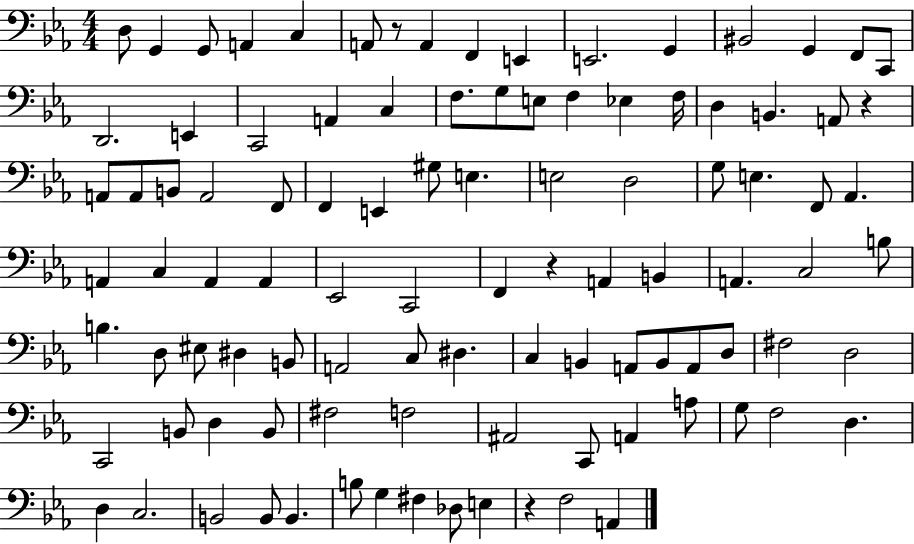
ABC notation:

X:1
T:
M:4/4
L:1/8
K:Eb clef=bass
D, G,,2 G,, =A,,2 C,2 | =A,, z =A,,2 F,,2 =E,,2 | =E,,6 G,,2 | ^B,,4 G,,2 F,, C,, |
D,,6 =E,,2 | C,,4 =A,,2 C,2 | F,3/2 G, =E, F,2 _E,2 F,/2 | D,2 =B,,3 =A,, z2 |
=A,, =A,, =B,, =A,,4 F,, | F,,2 =E,,2 ^G, =E,3 | =E,4 D,4 | G, =E,3 F,, A,,3 |
=A,,2 C,2 =A,,2 =A,,2 | E,,4 C,,4 | F,,2 z2 =A,,2 =B,,2 | =A,,3 C,4 =B, |
=B,3 D, ^E, ^D,2 =B,, | =A,,4 C, ^D,3 | C,2 =B,,2 =A,, =B,, =A,, D, | ^F,4 D,4 |
C,,4 =B,, D,2 =B,, | ^F,4 =F,4 | ^A,,4 C,, =A,,2 =A, | G, F,4 D,3 |
D,2 C,6 | =B,,4 =B,, =B,,3 | =B, G,2 ^F,2 _D, =E,2 | z2 F,4 =A,,2 |]